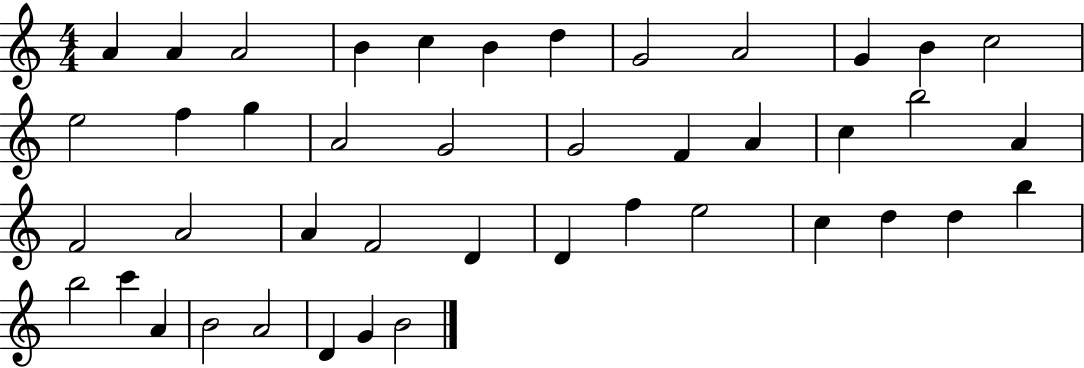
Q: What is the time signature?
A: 4/4